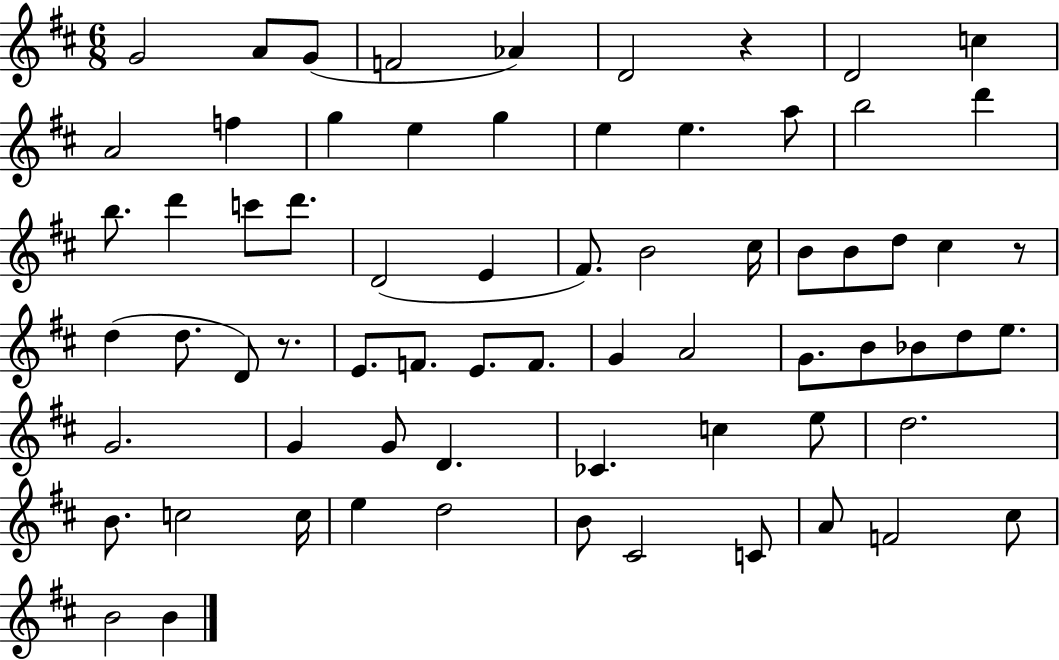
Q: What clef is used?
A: treble